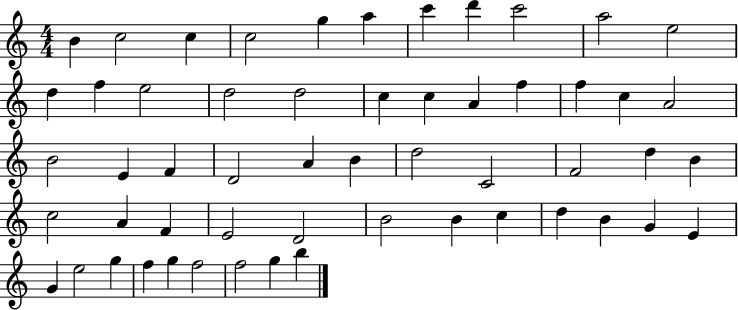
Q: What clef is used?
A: treble